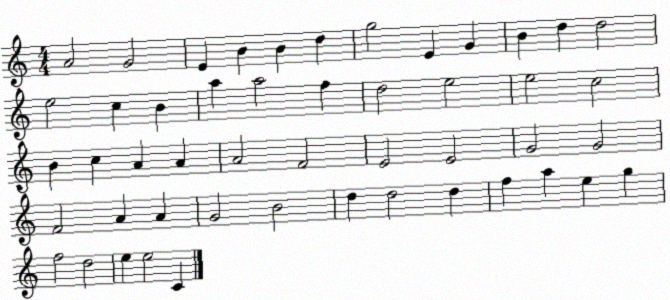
X:1
T:
M:4/4
L:1/8
K:C
A4 G4 | E2 B2 B2 d2 | g4 E2 G2 | B2 d2 d4 |
e4 c2 B2 | a2 a4 f2 | d4 e4 | e4 c4 |
B2 c2 A2 A2 | A4 F4 | E4 E4 | G4 G4 |
F4 A2 A2 | G4 B4 | d2 d4 d2 | f2 a2 e2 g2 |
f4 d4 | e2 e4 C2 |]